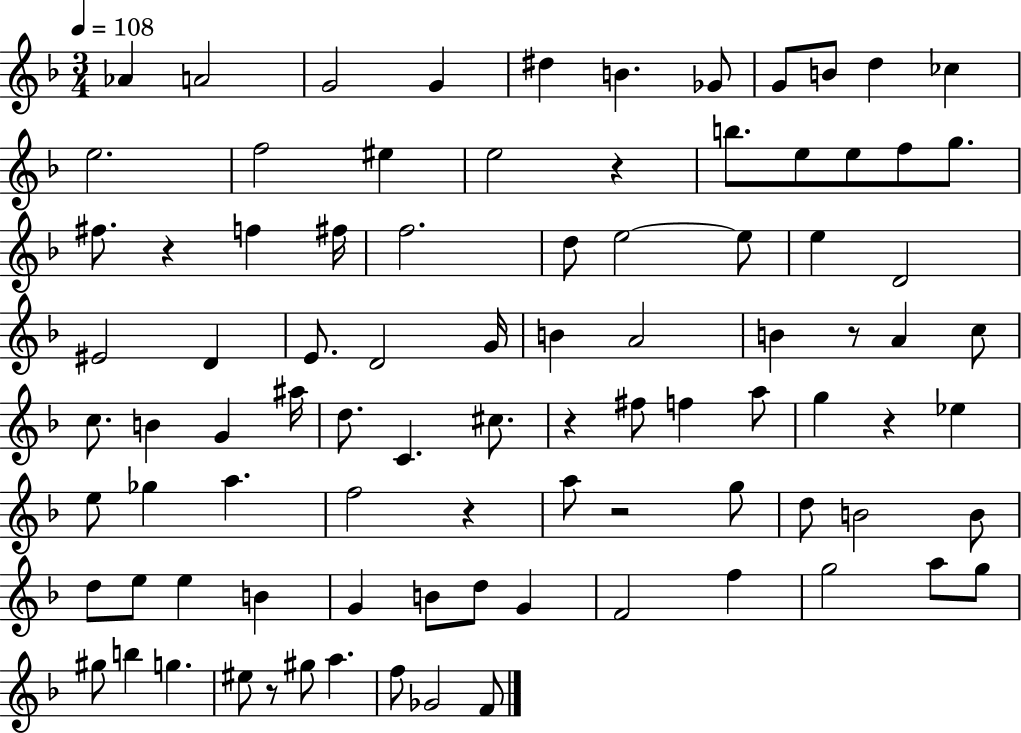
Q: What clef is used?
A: treble